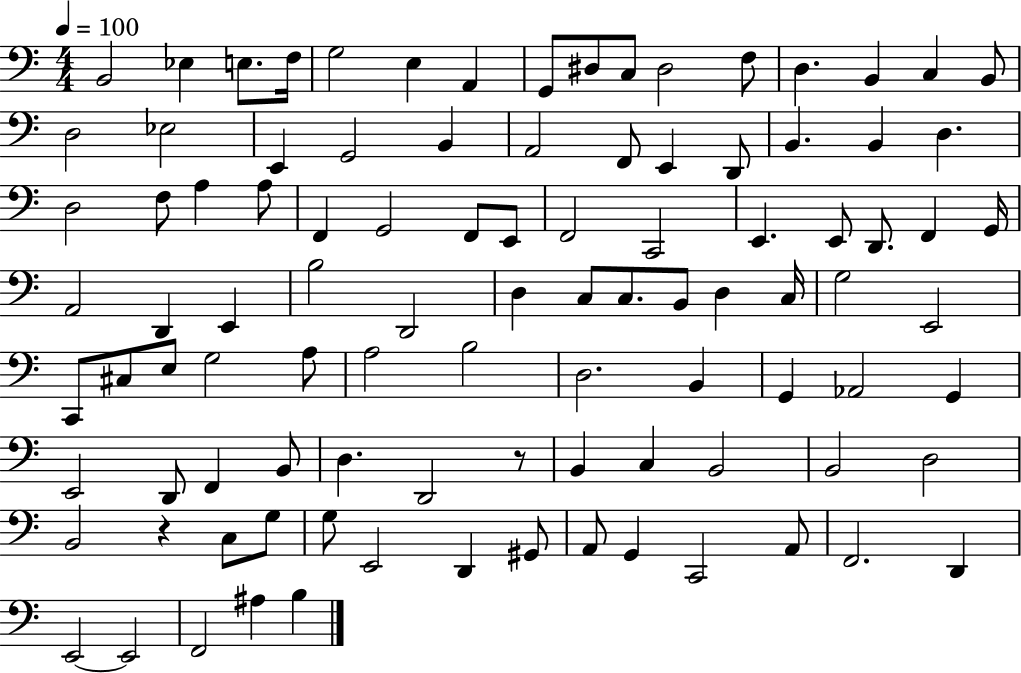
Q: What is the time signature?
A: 4/4